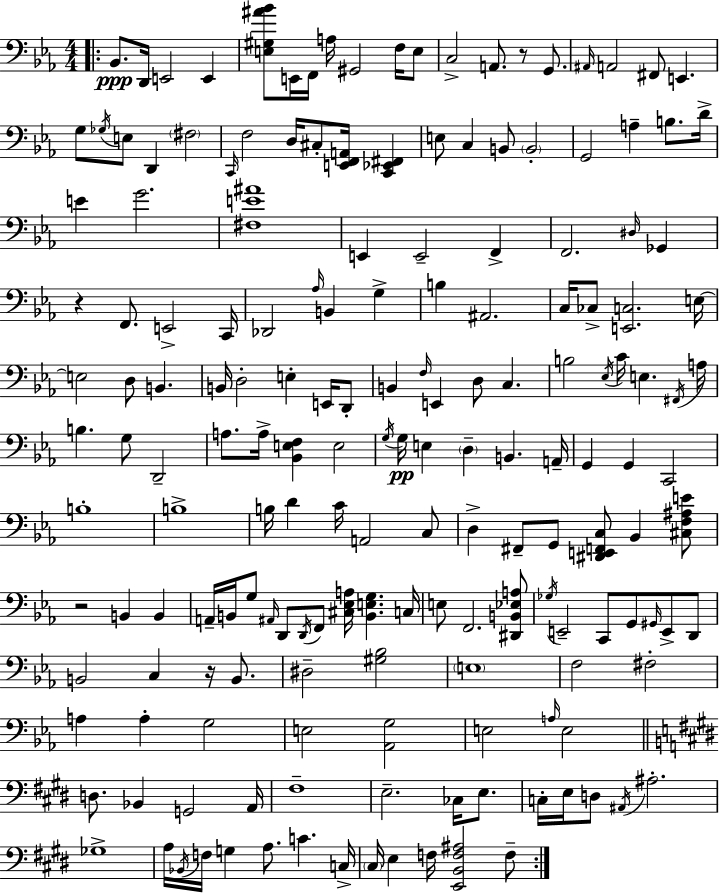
{
  \clef bass
  \numericTimeSignature
  \time 4/4
  \key c \minor
  \repeat volta 2 { \bar ".|:" bes,8.\ppp d,16 e,2 e,4 | <e gis ais' bes'>8 e,16 f,16 a16 gis,2 f16 e8 | c2-> a,8. r8 g,8. | \grace { ais,16 } a,2 fis,8 e,4. | \break g8 \acciaccatura { ges16 } e8 d,4 \parenthesize fis2 | \grace { c,16 } f2 d16 cis8-. <e, f, a,>16 <c, ees, fis,>4 | e8 c4 b,8 \parenthesize b,2-. | g,2 a4-- b8. d'16-> | \break e'4 g'2. | <fis e' ais'>1 | e,4 e,2-- f,4-> | f,2. \grace { dis16 } ges,4 | \break r4 f,8. e,2-> c,16 | des,2 \grace { aes16 } b,4 g4-> | b4 ais,2. | c16 ces8-> <e, c>2. e16~ | \break e2 d8 b,4. | b,16 d2-. e4-. e,16 d,8-. | b,4 \grace { f16 } e,4 d8 c4. | b2 \acciaccatura { ees16 } c'16 e4. \acciaccatura { fis,16 } a16 | \break b4. g8 d,2-- | a8. a16-> <bes, e f>4 e2 | \acciaccatura { g16 }\pp g16 e4 \parenthesize d4-- b,4. a,16-- | g,4 g,4 c,2 | \break b1-. | b1-> | b16 d'4 c'16 a,2 c8 | d4-> fis,8-- g,8 <dis, e, f, c>8 bes,4 <cis f ais e'>8 | \break r2 b,4 b,4 | a,16-- b,16 g8 \grace { ais,16 } d,8 \acciaccatura { d,16 } f,8 <cis ees a>16 <b, e g>4. c16 | e8 f,2. <dis, b, ees a>8 | \acciaccatura { ges16 } e,2-- c,8 g,8 \grace { gis,16 } e,8-> d,8 | \break b,2 c4 r16 b,8. | dis2-- <gis bes>2 | \parenthesize e1 | f2 fis2-. | \break a4 a4-. g2 | e2 <aes, g>2 | e2 \grace { a16 } e2 | \bar "||" \break \key e \major d8. bes,4 g,2 a,16 | fis1-- | e2.-- ces16 e8. | c16-. e16 d8 \acciaccatura { ais,16 } ais2.-. | \break ges1-> | a16 \acciaccatura { bes,16 } f16 g4 a8. c'4. c16-> | \parenthesize cis16 e4 f16 <e, b, f ais>2 f8-- | }
}